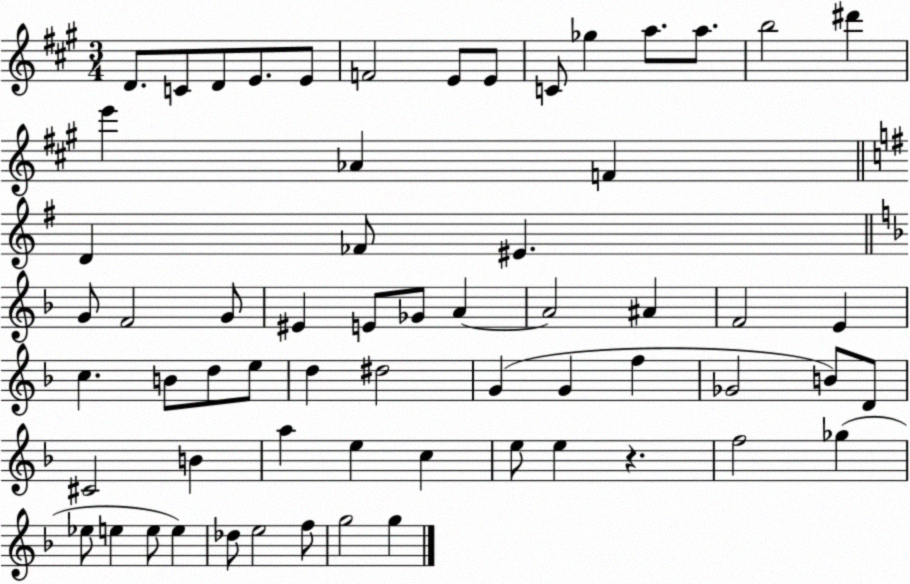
X:1
T:
M:3/4
L:1/8
K:A
D3/2 =C D E3/2 E | =F4 E E | =C _g2 a3/2 a3/2 | b4 ^d'2 |
e'2 _A2 =F2 ||
K:Em
D2 _F ^E3 ||
K:F
G F4 G | ^E2 =E _G A2- | A4 ^A2 | F4 E2 |
c3 =B d e | d2 ^d4 | (G2 G2 f2 | _G4 =B) D |
^C4 =B2 | a2 e2 c2 | e e2 z3 | f4 (_g2 |
_e =e2 =e =e2) | _d e4 f | g4 g2 |]